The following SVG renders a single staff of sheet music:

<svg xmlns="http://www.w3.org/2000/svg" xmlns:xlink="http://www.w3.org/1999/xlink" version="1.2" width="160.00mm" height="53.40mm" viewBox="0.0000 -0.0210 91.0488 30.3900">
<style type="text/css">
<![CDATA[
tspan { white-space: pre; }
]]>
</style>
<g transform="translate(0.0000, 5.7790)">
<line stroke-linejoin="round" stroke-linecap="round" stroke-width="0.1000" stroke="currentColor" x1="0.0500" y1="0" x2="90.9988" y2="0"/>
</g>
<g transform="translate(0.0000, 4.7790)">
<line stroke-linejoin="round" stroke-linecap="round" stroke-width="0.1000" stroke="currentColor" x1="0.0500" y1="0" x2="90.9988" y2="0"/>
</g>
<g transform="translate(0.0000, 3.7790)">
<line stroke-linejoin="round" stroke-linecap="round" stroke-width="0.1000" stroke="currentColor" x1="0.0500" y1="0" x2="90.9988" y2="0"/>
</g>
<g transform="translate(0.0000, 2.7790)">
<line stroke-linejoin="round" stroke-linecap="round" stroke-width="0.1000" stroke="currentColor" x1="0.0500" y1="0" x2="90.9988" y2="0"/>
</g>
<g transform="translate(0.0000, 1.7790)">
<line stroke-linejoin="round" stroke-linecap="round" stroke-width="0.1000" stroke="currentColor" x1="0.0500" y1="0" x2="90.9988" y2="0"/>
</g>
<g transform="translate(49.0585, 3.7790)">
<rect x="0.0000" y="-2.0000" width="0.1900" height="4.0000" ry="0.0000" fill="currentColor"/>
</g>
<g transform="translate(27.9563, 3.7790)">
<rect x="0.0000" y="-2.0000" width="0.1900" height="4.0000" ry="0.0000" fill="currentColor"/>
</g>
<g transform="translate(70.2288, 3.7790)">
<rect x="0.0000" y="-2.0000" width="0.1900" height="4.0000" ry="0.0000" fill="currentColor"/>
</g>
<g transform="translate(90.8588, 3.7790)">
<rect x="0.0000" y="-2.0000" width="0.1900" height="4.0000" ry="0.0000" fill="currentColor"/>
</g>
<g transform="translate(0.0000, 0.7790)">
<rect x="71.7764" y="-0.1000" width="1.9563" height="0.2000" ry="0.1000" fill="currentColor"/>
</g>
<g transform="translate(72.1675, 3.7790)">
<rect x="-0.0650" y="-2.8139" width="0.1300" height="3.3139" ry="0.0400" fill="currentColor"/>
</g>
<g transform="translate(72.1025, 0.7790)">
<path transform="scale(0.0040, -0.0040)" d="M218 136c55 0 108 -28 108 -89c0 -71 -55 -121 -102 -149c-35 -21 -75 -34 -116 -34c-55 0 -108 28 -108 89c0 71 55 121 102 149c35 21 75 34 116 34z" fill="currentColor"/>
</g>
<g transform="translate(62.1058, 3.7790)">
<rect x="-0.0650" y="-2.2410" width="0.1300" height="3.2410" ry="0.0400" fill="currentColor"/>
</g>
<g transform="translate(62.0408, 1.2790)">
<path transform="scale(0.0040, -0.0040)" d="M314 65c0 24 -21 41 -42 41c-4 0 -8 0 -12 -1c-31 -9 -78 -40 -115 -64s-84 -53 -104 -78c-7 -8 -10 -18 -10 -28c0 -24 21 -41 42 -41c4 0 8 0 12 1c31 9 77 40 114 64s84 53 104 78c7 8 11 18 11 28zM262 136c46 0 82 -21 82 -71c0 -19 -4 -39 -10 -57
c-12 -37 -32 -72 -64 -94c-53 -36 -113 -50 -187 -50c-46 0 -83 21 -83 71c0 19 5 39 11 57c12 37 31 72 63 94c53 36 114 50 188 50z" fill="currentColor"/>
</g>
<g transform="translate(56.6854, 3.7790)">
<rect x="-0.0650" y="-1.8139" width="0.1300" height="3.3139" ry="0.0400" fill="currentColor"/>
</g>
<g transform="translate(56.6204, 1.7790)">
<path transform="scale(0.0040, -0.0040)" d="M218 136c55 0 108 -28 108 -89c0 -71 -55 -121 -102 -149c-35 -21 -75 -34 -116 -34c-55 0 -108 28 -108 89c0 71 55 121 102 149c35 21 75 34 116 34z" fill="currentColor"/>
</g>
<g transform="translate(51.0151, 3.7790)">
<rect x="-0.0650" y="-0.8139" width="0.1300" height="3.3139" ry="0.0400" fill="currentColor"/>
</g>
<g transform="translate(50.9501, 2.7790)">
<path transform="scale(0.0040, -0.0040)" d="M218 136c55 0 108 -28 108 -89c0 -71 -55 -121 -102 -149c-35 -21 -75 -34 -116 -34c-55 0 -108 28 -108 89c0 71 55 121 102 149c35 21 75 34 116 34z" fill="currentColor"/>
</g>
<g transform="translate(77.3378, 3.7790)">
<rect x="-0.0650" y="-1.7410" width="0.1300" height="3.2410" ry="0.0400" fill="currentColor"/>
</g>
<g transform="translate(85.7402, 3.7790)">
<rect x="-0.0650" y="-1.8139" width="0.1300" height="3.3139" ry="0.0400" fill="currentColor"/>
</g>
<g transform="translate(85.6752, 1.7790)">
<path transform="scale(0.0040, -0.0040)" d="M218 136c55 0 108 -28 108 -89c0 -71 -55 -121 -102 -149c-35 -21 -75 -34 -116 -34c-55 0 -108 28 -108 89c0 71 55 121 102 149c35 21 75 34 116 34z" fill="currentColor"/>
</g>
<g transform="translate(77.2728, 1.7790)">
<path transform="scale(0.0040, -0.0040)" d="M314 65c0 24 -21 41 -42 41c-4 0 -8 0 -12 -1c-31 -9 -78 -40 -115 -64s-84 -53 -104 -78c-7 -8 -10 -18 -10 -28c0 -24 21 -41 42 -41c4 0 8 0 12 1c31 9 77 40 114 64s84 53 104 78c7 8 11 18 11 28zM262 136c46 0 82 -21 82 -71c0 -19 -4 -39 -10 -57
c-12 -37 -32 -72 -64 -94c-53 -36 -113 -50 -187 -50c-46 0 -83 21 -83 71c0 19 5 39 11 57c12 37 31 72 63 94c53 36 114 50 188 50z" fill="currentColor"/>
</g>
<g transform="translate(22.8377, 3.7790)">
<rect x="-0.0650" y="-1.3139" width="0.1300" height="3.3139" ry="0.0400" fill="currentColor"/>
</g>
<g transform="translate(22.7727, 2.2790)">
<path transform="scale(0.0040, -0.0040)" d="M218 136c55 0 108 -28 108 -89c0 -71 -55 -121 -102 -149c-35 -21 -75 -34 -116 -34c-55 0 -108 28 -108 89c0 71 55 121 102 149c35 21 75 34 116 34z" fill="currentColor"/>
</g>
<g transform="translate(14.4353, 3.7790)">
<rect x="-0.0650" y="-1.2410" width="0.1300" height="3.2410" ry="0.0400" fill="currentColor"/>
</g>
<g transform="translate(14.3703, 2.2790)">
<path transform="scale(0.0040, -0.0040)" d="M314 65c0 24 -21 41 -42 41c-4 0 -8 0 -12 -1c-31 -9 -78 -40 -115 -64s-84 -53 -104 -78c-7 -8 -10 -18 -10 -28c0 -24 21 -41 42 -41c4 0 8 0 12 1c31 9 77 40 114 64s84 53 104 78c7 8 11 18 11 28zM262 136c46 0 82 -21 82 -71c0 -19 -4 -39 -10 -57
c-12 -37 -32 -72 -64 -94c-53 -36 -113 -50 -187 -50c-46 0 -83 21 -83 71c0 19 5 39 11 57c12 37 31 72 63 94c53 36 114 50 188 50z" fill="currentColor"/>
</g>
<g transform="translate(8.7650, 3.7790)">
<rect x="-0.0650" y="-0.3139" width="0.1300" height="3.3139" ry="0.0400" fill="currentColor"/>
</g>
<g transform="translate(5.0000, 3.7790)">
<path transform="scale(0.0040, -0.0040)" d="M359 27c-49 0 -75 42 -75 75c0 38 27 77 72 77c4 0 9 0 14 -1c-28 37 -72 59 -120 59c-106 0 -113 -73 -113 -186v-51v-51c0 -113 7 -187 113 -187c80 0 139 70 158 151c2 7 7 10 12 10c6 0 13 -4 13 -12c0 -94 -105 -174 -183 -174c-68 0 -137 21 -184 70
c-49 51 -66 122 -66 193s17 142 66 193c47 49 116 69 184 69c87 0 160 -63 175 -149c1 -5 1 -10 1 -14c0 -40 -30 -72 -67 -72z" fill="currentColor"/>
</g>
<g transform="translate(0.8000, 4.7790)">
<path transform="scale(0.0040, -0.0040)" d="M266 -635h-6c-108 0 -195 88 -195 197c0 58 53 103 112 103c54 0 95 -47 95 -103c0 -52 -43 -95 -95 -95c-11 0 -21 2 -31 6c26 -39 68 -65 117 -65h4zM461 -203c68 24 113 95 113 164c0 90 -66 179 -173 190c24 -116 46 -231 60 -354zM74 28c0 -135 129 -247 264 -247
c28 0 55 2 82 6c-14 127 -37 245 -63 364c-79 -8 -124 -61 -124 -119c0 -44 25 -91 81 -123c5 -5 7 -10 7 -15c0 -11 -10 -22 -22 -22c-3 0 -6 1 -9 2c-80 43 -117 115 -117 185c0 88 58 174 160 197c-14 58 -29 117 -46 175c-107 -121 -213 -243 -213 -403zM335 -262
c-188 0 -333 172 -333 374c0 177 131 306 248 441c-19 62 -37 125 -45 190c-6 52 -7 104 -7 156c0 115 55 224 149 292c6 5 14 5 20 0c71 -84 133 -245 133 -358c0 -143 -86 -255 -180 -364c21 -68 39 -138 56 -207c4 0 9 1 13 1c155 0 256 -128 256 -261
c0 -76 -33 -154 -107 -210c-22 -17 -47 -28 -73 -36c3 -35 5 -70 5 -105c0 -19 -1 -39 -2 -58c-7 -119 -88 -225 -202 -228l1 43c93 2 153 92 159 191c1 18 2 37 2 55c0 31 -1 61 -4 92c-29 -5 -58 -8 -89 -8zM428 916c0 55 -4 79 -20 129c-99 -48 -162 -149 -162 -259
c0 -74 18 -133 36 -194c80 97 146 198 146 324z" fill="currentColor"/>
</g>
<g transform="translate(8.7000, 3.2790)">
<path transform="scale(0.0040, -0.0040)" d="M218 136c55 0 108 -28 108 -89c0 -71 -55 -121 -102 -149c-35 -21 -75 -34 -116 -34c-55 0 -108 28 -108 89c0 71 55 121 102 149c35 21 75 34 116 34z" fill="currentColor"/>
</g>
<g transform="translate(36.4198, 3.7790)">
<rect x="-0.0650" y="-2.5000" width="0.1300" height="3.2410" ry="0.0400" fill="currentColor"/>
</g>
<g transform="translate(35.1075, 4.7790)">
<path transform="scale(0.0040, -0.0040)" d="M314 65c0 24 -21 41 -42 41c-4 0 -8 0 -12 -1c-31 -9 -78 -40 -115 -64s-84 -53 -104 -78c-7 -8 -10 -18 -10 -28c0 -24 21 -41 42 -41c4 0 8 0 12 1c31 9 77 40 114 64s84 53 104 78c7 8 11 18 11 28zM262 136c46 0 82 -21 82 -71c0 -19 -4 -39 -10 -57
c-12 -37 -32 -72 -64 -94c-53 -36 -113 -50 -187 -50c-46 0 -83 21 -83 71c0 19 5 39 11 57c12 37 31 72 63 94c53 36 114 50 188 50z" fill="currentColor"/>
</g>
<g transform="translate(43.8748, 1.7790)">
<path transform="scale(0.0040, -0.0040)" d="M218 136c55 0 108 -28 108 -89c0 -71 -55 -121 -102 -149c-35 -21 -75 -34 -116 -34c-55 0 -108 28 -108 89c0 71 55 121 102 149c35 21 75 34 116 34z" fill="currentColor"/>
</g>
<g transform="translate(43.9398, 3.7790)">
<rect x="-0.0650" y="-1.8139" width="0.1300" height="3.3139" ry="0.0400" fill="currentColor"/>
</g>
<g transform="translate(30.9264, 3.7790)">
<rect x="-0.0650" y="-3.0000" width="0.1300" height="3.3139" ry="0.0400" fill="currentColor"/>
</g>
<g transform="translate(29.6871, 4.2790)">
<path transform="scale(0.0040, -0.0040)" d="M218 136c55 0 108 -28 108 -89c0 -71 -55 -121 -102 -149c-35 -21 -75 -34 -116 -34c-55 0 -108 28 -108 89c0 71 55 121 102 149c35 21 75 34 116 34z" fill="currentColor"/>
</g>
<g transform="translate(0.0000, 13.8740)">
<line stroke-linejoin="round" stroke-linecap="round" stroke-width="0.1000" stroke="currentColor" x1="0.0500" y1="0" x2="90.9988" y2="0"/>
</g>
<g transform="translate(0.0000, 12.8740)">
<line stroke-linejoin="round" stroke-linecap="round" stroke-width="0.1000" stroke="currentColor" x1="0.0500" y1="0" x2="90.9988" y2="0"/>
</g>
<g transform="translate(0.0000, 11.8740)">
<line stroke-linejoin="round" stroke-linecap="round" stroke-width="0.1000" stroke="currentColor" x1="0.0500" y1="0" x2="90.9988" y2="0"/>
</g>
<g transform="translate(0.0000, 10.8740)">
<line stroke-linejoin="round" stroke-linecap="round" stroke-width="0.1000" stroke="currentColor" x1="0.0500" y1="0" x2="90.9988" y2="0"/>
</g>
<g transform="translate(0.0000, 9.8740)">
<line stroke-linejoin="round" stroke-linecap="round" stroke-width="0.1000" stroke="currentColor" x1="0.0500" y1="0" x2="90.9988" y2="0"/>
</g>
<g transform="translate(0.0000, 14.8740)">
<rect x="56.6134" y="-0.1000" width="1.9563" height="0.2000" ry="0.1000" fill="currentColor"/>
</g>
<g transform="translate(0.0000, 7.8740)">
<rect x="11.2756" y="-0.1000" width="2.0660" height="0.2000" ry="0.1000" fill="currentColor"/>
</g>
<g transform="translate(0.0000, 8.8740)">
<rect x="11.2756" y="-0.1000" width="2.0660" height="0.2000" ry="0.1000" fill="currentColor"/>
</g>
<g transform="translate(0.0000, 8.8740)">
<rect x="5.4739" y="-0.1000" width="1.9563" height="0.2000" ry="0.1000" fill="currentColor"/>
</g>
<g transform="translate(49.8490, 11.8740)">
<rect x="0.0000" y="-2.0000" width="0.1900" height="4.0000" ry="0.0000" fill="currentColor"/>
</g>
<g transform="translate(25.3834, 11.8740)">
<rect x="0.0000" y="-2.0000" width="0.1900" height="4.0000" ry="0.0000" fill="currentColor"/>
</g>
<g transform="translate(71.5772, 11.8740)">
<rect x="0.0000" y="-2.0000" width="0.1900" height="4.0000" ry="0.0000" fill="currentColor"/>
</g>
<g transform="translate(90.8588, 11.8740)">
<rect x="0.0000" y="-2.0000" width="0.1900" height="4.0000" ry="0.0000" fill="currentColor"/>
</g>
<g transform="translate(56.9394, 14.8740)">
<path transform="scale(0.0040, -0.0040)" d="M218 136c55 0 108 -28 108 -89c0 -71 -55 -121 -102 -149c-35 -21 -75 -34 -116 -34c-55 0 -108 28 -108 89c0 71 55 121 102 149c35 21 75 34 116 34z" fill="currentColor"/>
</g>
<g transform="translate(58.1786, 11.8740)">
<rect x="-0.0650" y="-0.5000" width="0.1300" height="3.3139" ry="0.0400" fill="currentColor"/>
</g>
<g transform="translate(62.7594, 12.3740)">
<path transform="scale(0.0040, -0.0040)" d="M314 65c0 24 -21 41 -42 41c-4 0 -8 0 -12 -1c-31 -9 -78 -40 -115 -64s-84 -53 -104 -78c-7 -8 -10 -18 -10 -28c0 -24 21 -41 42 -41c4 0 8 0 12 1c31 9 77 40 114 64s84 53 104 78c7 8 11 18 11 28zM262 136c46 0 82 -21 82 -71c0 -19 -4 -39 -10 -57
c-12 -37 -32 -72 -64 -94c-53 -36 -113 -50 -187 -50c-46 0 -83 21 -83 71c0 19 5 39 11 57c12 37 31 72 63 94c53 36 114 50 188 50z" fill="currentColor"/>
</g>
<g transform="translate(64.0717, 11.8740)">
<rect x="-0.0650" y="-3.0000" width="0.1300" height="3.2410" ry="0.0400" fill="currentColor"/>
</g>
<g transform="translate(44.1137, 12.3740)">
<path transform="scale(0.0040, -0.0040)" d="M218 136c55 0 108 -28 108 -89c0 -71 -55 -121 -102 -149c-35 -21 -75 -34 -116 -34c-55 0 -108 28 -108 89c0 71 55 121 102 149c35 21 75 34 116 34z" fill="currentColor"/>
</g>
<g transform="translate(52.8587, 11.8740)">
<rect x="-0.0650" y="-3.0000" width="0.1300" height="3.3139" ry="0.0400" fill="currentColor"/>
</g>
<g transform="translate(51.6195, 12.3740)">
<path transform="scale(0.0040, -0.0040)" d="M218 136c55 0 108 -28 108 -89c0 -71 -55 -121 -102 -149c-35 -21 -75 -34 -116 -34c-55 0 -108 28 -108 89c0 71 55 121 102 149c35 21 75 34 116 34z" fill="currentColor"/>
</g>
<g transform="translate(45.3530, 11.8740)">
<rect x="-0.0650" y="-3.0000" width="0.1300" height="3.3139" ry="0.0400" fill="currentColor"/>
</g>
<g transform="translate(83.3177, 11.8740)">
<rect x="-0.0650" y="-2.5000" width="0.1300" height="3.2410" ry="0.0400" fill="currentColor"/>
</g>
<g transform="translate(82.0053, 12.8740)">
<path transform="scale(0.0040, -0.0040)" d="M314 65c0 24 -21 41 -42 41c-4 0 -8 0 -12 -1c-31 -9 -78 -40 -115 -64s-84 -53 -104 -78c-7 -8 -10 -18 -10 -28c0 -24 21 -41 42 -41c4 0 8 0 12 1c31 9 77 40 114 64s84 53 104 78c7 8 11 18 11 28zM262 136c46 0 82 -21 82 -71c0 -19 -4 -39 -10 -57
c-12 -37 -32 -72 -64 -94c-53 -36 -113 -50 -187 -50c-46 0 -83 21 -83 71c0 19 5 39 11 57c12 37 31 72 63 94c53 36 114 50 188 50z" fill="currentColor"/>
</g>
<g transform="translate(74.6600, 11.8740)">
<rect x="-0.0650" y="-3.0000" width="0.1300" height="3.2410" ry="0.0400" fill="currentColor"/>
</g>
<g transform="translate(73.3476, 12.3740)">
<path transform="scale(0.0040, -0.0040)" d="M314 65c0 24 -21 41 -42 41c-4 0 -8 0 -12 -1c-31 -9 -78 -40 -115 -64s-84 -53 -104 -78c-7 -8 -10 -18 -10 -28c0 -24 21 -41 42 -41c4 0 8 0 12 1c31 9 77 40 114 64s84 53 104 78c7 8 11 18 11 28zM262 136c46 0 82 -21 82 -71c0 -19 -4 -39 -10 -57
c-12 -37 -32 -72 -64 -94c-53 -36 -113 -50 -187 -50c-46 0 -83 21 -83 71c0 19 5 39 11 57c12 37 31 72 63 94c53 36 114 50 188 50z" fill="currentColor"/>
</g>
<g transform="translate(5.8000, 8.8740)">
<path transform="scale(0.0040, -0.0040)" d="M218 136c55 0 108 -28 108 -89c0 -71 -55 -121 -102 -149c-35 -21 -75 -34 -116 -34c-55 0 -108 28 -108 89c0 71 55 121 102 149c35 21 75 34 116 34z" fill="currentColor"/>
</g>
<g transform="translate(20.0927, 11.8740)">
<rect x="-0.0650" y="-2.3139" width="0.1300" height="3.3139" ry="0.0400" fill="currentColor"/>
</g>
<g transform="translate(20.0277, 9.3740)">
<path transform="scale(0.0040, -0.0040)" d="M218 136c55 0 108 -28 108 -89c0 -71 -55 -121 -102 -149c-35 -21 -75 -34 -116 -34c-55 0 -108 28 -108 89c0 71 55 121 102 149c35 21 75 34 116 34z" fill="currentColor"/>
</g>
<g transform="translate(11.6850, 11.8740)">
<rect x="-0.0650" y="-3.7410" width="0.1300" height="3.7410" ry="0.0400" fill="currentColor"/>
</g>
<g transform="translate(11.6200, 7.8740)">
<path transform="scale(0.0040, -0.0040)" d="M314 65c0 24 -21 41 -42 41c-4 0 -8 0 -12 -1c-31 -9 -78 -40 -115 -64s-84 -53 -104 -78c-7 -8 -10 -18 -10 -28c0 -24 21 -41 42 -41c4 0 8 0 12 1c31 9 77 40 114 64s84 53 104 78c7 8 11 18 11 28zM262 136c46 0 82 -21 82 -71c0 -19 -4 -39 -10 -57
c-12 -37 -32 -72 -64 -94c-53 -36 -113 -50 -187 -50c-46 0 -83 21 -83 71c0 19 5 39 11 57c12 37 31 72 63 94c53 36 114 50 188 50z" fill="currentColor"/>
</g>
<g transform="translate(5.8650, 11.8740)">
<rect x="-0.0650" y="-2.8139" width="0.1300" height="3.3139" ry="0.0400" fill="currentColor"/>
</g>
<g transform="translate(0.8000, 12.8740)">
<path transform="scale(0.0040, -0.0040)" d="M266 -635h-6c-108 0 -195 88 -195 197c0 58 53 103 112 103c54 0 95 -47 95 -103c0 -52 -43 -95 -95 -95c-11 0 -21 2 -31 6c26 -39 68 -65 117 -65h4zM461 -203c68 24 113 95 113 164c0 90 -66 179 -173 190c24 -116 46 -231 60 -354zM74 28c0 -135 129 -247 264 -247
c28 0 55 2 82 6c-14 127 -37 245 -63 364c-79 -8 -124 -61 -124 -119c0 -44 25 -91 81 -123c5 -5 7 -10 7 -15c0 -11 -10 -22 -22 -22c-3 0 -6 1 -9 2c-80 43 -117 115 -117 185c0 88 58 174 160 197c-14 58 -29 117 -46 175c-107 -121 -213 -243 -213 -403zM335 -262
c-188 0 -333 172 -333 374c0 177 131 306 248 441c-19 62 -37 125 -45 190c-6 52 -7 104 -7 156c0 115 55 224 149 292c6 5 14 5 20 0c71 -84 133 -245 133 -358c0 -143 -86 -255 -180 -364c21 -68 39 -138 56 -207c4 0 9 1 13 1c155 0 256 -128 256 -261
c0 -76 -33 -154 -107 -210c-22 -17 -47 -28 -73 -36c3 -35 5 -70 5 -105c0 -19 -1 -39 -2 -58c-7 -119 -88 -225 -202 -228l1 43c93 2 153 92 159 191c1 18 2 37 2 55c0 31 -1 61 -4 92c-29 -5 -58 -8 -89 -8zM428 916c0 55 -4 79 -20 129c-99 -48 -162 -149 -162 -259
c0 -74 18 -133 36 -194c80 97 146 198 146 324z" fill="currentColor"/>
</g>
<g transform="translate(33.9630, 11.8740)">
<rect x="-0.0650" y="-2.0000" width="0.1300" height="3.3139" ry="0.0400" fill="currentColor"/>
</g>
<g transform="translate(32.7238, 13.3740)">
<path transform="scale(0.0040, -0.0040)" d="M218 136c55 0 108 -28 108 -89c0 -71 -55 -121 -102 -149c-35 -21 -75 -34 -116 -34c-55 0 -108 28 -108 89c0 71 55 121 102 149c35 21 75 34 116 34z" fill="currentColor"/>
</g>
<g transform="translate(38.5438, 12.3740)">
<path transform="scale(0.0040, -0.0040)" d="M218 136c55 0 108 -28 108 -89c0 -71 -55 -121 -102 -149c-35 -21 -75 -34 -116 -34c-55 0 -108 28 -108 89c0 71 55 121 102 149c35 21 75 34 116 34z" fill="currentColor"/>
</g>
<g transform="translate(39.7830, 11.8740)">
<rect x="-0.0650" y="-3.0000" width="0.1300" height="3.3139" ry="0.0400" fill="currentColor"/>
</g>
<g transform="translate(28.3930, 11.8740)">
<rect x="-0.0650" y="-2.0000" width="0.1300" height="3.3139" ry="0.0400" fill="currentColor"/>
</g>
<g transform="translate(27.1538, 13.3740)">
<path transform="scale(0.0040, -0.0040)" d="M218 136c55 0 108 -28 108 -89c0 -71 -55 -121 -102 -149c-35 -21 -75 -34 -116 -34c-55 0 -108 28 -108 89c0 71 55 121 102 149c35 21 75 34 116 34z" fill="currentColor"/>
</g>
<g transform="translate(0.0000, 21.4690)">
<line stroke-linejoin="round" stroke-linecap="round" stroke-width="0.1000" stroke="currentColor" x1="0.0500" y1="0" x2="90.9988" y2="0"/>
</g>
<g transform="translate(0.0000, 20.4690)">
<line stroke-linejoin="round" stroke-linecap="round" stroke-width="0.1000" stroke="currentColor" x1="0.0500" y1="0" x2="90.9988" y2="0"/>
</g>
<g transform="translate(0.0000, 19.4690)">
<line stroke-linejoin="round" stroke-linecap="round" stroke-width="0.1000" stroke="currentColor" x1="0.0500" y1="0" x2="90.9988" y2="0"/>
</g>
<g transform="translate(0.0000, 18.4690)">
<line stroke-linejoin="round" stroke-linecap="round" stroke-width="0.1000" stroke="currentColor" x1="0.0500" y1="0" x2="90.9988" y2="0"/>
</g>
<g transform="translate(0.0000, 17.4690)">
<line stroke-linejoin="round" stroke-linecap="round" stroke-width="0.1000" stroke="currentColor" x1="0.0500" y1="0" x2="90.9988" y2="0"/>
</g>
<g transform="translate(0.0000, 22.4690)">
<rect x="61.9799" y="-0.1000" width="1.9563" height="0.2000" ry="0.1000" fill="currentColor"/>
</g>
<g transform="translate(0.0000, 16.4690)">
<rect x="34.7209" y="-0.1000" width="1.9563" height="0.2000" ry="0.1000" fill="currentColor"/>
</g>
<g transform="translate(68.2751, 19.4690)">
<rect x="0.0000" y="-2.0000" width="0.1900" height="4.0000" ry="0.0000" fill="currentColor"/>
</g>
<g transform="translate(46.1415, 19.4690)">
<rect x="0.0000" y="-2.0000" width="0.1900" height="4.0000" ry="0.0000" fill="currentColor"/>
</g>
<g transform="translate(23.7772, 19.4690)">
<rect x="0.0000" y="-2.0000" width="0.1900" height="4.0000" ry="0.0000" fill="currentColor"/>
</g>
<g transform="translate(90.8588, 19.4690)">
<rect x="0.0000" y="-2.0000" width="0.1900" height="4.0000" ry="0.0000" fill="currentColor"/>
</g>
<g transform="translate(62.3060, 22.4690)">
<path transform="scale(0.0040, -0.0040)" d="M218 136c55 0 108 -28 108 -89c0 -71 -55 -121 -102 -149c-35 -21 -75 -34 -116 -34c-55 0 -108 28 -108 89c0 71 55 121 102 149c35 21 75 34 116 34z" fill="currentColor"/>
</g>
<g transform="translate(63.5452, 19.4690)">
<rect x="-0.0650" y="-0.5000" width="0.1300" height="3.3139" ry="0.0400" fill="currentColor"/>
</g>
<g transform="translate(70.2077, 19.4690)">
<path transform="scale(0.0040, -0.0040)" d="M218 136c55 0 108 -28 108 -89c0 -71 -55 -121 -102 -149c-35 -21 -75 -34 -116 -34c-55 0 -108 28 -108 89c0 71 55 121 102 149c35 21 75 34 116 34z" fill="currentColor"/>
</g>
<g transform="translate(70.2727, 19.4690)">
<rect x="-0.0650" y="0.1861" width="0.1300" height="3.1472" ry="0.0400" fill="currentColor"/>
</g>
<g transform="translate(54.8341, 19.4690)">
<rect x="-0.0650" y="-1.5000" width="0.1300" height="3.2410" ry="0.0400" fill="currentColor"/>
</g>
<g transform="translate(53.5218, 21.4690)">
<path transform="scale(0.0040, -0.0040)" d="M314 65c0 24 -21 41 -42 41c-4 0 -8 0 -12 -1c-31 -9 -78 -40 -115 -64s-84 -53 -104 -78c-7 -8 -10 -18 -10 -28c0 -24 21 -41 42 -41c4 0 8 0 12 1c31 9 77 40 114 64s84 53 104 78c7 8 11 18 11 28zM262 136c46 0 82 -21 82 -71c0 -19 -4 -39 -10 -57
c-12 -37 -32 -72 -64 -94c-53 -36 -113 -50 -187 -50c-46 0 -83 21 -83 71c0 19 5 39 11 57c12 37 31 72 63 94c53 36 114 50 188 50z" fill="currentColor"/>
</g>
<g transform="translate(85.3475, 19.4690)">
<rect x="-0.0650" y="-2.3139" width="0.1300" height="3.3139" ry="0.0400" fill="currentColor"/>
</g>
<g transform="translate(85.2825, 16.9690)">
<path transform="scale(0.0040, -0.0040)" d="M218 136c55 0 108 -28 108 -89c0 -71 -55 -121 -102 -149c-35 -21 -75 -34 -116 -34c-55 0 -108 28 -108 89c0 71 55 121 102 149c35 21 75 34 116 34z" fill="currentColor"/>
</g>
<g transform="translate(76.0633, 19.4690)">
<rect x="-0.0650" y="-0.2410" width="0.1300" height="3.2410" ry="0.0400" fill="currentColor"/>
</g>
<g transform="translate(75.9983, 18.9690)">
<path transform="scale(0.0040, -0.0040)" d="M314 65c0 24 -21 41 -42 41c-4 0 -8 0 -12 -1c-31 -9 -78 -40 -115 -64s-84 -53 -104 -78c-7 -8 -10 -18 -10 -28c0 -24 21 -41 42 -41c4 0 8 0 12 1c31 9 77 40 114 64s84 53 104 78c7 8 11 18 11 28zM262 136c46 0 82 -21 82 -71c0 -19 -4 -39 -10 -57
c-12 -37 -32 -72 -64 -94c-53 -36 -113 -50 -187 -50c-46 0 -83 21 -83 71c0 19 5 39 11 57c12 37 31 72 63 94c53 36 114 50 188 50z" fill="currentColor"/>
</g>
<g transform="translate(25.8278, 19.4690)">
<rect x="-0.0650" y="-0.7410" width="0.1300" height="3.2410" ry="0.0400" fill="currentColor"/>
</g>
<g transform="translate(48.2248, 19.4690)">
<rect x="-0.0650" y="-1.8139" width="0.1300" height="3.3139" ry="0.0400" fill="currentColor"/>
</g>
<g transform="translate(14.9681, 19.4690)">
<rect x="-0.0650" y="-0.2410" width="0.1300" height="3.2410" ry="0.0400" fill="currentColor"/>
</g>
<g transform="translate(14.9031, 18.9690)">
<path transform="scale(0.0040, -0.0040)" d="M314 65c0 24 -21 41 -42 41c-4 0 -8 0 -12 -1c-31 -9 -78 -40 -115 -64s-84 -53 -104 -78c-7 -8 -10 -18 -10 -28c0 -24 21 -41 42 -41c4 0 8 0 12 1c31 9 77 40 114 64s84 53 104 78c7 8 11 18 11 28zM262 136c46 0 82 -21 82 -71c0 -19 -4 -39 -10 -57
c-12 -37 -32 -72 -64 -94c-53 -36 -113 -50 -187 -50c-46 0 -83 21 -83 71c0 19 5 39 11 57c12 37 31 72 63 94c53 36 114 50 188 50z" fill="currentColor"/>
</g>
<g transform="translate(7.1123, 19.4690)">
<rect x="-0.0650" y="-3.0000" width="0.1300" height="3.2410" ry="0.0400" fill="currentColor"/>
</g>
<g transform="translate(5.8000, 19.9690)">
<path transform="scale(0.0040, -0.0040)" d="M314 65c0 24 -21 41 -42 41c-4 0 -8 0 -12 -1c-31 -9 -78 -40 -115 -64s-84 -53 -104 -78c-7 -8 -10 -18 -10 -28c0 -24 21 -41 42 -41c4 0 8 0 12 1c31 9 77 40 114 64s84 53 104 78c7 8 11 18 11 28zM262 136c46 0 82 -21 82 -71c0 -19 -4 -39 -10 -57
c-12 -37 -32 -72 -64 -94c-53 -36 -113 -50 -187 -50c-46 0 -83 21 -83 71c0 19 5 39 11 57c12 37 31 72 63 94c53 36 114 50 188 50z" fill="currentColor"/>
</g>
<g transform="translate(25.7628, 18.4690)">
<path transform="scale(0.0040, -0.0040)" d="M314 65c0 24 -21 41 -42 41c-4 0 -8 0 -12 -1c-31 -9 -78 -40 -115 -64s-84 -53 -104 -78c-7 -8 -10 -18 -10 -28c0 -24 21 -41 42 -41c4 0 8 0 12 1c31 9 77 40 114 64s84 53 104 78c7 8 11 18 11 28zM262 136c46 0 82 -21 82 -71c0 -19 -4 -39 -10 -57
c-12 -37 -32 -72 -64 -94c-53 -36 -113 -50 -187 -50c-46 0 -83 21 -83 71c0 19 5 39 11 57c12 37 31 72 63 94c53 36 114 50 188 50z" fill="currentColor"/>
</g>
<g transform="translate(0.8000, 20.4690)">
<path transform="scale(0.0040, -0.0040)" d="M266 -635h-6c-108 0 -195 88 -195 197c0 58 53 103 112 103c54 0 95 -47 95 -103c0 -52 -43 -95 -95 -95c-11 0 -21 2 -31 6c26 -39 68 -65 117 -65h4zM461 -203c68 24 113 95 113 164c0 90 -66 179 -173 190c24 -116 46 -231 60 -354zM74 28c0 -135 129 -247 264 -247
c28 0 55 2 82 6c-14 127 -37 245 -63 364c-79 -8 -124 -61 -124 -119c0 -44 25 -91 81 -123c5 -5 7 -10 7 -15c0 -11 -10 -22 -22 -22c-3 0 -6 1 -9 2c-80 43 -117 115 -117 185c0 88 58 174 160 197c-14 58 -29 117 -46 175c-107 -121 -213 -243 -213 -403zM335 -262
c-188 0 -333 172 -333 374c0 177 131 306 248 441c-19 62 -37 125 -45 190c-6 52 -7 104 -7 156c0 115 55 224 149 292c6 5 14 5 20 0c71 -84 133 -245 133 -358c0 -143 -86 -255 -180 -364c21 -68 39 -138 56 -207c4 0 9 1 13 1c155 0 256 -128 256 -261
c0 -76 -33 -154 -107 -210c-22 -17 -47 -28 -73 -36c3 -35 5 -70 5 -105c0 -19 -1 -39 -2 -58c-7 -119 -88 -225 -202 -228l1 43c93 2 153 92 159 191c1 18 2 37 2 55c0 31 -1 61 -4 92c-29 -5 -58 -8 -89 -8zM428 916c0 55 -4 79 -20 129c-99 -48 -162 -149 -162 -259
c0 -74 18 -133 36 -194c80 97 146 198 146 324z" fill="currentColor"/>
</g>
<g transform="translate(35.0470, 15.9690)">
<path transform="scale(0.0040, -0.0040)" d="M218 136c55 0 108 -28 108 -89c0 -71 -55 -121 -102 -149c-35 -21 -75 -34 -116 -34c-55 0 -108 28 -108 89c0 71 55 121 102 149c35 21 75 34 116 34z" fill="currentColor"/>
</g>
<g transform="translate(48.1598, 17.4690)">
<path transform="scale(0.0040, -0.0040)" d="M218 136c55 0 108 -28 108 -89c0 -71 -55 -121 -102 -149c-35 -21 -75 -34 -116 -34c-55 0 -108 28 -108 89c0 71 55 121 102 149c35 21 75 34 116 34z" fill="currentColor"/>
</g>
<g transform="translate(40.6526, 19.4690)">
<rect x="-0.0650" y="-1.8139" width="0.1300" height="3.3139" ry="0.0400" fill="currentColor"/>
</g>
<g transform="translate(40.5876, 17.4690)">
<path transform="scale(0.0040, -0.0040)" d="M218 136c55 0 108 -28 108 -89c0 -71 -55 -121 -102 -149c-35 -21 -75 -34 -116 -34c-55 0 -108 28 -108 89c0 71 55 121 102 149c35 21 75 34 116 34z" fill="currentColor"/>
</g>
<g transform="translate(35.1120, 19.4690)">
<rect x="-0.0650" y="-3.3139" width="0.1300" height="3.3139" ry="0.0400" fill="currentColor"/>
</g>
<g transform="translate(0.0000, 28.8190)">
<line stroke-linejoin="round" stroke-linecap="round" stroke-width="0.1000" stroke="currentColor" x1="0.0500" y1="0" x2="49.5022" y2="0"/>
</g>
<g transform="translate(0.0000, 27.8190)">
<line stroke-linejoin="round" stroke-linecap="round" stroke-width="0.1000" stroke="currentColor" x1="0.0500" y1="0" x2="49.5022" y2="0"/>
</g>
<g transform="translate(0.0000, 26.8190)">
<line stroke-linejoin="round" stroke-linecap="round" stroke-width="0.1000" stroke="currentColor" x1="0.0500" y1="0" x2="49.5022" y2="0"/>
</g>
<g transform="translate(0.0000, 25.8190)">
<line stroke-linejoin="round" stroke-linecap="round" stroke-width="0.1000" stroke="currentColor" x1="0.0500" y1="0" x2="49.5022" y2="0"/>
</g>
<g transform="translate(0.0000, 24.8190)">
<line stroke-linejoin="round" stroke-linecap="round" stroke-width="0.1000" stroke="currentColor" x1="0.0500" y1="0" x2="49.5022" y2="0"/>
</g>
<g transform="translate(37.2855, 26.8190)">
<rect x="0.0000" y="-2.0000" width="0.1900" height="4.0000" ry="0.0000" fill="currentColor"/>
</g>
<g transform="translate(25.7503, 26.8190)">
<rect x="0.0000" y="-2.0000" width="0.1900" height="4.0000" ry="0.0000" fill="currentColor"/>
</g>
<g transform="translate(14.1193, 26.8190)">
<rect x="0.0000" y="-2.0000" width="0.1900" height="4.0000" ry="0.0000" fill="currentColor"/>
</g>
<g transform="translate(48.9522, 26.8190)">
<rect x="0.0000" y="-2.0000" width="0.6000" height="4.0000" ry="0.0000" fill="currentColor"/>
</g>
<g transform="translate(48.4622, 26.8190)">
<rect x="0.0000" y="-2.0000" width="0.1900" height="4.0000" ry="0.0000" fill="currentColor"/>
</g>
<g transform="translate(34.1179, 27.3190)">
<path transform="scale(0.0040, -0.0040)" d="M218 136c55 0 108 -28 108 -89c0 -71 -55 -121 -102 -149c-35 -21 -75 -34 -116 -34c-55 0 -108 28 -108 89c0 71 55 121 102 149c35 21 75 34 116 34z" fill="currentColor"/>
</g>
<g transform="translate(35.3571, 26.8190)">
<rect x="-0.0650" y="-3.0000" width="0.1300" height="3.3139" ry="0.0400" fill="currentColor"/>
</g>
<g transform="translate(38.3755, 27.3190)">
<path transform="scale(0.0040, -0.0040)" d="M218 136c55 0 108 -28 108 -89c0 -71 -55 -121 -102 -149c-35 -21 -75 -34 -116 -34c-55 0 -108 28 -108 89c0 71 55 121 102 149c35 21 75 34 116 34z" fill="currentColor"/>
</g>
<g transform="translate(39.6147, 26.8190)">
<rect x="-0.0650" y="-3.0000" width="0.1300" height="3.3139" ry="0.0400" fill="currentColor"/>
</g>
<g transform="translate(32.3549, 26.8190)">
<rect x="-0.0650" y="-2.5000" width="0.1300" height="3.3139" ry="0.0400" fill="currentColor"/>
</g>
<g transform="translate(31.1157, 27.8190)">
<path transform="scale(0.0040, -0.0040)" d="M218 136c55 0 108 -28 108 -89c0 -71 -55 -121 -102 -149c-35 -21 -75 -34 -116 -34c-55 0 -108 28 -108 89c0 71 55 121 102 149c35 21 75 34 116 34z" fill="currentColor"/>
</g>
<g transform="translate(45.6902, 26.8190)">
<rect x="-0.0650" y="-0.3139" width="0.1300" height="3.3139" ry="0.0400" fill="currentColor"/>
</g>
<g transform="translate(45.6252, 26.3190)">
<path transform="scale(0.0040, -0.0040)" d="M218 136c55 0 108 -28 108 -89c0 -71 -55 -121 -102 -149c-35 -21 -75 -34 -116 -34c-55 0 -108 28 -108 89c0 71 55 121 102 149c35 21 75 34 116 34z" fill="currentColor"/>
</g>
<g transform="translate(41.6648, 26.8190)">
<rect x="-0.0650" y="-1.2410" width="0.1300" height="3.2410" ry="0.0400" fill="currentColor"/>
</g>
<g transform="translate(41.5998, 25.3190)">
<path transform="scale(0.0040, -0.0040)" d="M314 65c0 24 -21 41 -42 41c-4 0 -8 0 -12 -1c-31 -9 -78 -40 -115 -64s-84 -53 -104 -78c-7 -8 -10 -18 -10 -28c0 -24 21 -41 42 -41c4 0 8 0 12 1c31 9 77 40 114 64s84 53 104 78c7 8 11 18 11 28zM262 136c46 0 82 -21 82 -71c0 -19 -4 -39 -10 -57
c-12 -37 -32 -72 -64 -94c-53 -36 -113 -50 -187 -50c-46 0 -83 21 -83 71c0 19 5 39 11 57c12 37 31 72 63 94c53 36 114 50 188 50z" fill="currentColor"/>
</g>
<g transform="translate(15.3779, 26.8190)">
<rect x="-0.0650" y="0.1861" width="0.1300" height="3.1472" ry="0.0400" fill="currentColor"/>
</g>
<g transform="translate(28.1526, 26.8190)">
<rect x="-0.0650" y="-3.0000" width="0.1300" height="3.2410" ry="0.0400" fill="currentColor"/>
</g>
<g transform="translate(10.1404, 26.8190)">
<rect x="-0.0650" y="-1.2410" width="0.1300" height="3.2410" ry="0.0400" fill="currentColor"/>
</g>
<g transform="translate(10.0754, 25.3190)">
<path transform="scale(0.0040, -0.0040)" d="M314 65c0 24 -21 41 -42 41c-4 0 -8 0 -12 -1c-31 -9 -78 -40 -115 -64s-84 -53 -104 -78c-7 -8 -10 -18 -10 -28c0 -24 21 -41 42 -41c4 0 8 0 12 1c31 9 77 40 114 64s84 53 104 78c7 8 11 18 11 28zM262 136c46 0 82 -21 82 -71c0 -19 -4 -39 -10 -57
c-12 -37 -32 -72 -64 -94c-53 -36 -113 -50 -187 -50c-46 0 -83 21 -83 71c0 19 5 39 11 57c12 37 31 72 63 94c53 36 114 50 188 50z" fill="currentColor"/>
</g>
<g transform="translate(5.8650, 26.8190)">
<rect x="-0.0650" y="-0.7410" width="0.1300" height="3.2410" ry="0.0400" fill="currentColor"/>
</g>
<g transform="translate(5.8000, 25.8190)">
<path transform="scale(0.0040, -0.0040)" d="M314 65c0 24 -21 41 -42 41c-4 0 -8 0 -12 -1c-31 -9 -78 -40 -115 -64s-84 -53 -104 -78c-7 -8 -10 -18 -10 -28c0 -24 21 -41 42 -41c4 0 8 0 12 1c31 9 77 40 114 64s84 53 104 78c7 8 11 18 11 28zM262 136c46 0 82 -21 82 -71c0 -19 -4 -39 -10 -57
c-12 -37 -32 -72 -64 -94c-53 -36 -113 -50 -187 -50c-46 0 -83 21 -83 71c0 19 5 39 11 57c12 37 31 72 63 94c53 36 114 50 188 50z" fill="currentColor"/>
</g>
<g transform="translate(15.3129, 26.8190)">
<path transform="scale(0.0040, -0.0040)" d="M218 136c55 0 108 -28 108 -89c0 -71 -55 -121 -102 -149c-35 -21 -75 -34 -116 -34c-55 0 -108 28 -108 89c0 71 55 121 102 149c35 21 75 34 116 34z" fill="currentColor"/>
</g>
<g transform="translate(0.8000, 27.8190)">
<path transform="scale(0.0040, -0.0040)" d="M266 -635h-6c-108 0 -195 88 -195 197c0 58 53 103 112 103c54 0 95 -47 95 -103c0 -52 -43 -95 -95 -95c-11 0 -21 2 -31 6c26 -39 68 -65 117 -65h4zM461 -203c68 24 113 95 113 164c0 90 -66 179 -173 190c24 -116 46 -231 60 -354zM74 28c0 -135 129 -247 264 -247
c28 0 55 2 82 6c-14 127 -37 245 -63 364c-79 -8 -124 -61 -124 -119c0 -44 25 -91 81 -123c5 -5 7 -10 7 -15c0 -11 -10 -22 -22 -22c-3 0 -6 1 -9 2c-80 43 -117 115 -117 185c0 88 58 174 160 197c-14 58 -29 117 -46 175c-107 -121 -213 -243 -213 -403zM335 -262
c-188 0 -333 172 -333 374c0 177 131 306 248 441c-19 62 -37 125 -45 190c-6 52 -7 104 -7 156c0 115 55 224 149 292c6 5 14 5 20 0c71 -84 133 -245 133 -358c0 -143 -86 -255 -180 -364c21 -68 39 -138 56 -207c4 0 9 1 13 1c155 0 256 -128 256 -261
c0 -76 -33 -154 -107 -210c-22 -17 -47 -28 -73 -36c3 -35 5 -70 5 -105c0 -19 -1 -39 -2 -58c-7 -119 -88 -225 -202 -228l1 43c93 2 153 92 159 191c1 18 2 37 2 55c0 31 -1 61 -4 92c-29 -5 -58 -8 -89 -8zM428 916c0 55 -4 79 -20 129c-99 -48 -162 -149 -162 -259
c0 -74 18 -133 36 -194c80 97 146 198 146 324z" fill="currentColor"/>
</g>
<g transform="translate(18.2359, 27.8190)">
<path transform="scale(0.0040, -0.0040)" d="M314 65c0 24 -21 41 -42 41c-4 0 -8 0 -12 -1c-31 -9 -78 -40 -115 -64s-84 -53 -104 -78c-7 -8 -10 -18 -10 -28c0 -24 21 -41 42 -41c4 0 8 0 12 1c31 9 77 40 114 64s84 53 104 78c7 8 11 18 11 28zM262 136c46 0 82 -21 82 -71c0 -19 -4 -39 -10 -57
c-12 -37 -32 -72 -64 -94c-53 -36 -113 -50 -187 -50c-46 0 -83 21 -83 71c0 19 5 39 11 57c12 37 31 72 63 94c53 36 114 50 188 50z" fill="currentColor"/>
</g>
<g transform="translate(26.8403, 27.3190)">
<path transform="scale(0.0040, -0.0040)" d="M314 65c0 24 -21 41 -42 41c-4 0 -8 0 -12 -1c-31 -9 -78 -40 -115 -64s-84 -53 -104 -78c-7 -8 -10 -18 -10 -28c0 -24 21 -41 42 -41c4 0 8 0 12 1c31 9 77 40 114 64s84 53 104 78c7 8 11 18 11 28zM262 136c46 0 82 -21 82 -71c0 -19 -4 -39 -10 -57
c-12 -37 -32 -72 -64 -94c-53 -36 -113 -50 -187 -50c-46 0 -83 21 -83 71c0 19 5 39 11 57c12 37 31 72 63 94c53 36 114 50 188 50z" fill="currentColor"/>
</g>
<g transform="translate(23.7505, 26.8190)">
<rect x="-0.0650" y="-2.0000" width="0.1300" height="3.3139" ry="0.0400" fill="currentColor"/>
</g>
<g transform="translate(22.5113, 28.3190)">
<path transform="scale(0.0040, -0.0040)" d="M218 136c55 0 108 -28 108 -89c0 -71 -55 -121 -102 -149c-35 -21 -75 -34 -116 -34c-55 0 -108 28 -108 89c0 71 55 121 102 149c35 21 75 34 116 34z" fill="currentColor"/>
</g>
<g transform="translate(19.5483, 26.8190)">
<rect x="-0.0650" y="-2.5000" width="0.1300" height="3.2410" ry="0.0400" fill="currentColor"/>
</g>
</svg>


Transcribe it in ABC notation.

X:1
T:
M:C
L:1/8
K:C
c2 e4 e2 | A2 G4 f2 | d2 f2 g4 | a2 f4 f2 |
a2 c'4 g2 | F2 F2 A2 A2 | A2 C2 A4 | A4 G4 |
A4 c4 | d4 b2 f2 | f2 E4 C2 | B2 c4 g2 |
d4 e4 | B2 G4 F2 | A4 G2 A2 | A2 e4 c2 |]